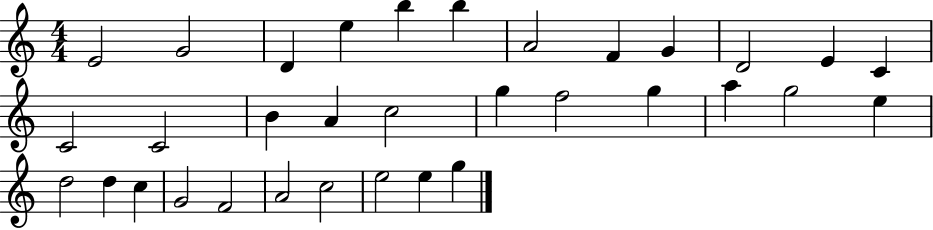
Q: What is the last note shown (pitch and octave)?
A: G5